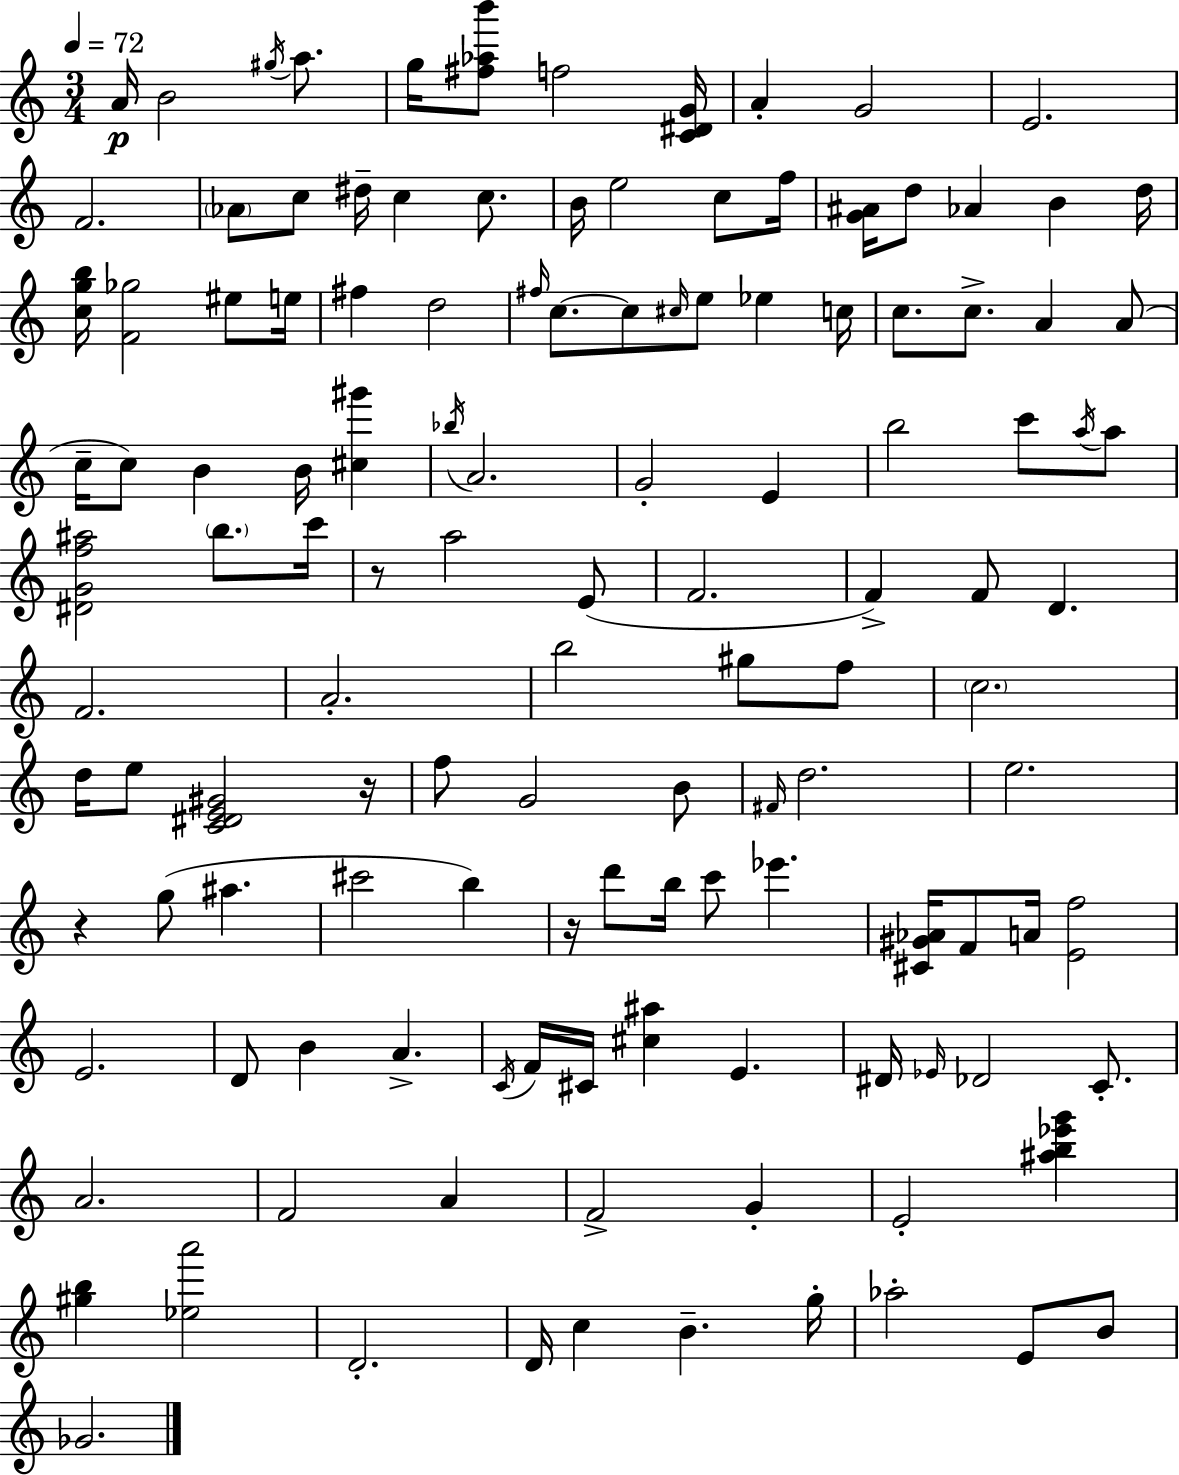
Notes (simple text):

A4/s B4/h {G#5/s} A5/e. G5/s [F#5,Ab5,B6]/e F5/h [C4,D#4,G4]/s A4/q G4/h E4/h. F4/h. Ab4/e C5/e D#5/s C5/q C5/e. B4/s E5/h C5/e F5/s [G4,A#4]/s D5/e Ab4/q B4/q D5/s [C5,G5,B5]/s [F4,Gb5]/h E#5/e E5/s F#5/q D5/h {F#5/s} C5/e. C5/e {C#5/s} E5/e Eb5/q C5/s C5/e. C5/e. A4/q A4/e C5/s C5/e B4/q B4/s [C#5,G#6]/q {Bb5/s} A4/h. G4/h E4/q B5/h C6/e {A5/s} A5/e [D#4,G4,F5,A#5]/h B5/e. C6/s R/e A5/h E4/e F4/h. F4/q F4/e D4/q. F4/h. A4/h. B5/h G#5/e F5/e C5/h. D5/s E5/e [C4,D#4,E4,G#4]/h R/s F5/e G4/h B4/e {F#4/s} D5/h. E5/h. R/q G5/e A#5/q. C#6/h B5/q R/s D6/e B5/s C6/e Eb6/q. [C#4,G#4,Ab4]/s F4/e A4/s [E4,F5]/h E4/h. D4/e B4/q A4/q. {C4/s} F4/s C#4/s [C#5,A#5]/q E4/q. D#4/s {Eb4/s} Db4/h C4/e. A4/h. F4/h A4/q F4/h G4/q E4/h [A#5,B5,Eb6,G6]/q [G#5,B5]/q [Eb5,A6]/h D4/h. D4/s C5/q B4/q. G5/s Ab5/h E4/e B4/e Gb4/h.